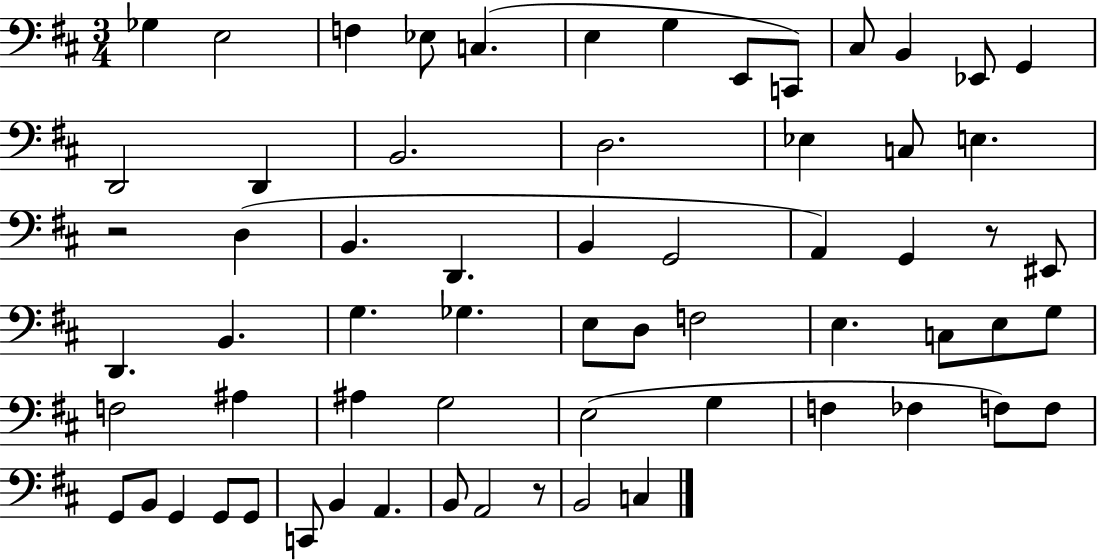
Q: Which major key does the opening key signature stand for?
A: D major